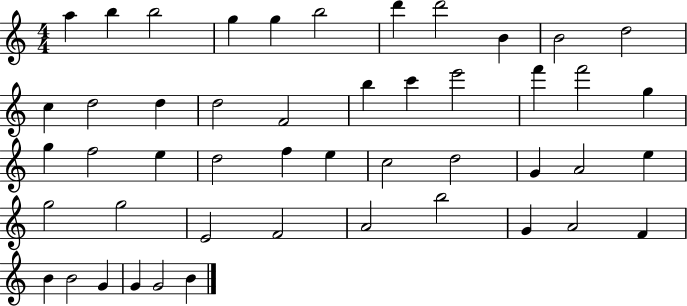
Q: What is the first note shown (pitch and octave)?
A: A5